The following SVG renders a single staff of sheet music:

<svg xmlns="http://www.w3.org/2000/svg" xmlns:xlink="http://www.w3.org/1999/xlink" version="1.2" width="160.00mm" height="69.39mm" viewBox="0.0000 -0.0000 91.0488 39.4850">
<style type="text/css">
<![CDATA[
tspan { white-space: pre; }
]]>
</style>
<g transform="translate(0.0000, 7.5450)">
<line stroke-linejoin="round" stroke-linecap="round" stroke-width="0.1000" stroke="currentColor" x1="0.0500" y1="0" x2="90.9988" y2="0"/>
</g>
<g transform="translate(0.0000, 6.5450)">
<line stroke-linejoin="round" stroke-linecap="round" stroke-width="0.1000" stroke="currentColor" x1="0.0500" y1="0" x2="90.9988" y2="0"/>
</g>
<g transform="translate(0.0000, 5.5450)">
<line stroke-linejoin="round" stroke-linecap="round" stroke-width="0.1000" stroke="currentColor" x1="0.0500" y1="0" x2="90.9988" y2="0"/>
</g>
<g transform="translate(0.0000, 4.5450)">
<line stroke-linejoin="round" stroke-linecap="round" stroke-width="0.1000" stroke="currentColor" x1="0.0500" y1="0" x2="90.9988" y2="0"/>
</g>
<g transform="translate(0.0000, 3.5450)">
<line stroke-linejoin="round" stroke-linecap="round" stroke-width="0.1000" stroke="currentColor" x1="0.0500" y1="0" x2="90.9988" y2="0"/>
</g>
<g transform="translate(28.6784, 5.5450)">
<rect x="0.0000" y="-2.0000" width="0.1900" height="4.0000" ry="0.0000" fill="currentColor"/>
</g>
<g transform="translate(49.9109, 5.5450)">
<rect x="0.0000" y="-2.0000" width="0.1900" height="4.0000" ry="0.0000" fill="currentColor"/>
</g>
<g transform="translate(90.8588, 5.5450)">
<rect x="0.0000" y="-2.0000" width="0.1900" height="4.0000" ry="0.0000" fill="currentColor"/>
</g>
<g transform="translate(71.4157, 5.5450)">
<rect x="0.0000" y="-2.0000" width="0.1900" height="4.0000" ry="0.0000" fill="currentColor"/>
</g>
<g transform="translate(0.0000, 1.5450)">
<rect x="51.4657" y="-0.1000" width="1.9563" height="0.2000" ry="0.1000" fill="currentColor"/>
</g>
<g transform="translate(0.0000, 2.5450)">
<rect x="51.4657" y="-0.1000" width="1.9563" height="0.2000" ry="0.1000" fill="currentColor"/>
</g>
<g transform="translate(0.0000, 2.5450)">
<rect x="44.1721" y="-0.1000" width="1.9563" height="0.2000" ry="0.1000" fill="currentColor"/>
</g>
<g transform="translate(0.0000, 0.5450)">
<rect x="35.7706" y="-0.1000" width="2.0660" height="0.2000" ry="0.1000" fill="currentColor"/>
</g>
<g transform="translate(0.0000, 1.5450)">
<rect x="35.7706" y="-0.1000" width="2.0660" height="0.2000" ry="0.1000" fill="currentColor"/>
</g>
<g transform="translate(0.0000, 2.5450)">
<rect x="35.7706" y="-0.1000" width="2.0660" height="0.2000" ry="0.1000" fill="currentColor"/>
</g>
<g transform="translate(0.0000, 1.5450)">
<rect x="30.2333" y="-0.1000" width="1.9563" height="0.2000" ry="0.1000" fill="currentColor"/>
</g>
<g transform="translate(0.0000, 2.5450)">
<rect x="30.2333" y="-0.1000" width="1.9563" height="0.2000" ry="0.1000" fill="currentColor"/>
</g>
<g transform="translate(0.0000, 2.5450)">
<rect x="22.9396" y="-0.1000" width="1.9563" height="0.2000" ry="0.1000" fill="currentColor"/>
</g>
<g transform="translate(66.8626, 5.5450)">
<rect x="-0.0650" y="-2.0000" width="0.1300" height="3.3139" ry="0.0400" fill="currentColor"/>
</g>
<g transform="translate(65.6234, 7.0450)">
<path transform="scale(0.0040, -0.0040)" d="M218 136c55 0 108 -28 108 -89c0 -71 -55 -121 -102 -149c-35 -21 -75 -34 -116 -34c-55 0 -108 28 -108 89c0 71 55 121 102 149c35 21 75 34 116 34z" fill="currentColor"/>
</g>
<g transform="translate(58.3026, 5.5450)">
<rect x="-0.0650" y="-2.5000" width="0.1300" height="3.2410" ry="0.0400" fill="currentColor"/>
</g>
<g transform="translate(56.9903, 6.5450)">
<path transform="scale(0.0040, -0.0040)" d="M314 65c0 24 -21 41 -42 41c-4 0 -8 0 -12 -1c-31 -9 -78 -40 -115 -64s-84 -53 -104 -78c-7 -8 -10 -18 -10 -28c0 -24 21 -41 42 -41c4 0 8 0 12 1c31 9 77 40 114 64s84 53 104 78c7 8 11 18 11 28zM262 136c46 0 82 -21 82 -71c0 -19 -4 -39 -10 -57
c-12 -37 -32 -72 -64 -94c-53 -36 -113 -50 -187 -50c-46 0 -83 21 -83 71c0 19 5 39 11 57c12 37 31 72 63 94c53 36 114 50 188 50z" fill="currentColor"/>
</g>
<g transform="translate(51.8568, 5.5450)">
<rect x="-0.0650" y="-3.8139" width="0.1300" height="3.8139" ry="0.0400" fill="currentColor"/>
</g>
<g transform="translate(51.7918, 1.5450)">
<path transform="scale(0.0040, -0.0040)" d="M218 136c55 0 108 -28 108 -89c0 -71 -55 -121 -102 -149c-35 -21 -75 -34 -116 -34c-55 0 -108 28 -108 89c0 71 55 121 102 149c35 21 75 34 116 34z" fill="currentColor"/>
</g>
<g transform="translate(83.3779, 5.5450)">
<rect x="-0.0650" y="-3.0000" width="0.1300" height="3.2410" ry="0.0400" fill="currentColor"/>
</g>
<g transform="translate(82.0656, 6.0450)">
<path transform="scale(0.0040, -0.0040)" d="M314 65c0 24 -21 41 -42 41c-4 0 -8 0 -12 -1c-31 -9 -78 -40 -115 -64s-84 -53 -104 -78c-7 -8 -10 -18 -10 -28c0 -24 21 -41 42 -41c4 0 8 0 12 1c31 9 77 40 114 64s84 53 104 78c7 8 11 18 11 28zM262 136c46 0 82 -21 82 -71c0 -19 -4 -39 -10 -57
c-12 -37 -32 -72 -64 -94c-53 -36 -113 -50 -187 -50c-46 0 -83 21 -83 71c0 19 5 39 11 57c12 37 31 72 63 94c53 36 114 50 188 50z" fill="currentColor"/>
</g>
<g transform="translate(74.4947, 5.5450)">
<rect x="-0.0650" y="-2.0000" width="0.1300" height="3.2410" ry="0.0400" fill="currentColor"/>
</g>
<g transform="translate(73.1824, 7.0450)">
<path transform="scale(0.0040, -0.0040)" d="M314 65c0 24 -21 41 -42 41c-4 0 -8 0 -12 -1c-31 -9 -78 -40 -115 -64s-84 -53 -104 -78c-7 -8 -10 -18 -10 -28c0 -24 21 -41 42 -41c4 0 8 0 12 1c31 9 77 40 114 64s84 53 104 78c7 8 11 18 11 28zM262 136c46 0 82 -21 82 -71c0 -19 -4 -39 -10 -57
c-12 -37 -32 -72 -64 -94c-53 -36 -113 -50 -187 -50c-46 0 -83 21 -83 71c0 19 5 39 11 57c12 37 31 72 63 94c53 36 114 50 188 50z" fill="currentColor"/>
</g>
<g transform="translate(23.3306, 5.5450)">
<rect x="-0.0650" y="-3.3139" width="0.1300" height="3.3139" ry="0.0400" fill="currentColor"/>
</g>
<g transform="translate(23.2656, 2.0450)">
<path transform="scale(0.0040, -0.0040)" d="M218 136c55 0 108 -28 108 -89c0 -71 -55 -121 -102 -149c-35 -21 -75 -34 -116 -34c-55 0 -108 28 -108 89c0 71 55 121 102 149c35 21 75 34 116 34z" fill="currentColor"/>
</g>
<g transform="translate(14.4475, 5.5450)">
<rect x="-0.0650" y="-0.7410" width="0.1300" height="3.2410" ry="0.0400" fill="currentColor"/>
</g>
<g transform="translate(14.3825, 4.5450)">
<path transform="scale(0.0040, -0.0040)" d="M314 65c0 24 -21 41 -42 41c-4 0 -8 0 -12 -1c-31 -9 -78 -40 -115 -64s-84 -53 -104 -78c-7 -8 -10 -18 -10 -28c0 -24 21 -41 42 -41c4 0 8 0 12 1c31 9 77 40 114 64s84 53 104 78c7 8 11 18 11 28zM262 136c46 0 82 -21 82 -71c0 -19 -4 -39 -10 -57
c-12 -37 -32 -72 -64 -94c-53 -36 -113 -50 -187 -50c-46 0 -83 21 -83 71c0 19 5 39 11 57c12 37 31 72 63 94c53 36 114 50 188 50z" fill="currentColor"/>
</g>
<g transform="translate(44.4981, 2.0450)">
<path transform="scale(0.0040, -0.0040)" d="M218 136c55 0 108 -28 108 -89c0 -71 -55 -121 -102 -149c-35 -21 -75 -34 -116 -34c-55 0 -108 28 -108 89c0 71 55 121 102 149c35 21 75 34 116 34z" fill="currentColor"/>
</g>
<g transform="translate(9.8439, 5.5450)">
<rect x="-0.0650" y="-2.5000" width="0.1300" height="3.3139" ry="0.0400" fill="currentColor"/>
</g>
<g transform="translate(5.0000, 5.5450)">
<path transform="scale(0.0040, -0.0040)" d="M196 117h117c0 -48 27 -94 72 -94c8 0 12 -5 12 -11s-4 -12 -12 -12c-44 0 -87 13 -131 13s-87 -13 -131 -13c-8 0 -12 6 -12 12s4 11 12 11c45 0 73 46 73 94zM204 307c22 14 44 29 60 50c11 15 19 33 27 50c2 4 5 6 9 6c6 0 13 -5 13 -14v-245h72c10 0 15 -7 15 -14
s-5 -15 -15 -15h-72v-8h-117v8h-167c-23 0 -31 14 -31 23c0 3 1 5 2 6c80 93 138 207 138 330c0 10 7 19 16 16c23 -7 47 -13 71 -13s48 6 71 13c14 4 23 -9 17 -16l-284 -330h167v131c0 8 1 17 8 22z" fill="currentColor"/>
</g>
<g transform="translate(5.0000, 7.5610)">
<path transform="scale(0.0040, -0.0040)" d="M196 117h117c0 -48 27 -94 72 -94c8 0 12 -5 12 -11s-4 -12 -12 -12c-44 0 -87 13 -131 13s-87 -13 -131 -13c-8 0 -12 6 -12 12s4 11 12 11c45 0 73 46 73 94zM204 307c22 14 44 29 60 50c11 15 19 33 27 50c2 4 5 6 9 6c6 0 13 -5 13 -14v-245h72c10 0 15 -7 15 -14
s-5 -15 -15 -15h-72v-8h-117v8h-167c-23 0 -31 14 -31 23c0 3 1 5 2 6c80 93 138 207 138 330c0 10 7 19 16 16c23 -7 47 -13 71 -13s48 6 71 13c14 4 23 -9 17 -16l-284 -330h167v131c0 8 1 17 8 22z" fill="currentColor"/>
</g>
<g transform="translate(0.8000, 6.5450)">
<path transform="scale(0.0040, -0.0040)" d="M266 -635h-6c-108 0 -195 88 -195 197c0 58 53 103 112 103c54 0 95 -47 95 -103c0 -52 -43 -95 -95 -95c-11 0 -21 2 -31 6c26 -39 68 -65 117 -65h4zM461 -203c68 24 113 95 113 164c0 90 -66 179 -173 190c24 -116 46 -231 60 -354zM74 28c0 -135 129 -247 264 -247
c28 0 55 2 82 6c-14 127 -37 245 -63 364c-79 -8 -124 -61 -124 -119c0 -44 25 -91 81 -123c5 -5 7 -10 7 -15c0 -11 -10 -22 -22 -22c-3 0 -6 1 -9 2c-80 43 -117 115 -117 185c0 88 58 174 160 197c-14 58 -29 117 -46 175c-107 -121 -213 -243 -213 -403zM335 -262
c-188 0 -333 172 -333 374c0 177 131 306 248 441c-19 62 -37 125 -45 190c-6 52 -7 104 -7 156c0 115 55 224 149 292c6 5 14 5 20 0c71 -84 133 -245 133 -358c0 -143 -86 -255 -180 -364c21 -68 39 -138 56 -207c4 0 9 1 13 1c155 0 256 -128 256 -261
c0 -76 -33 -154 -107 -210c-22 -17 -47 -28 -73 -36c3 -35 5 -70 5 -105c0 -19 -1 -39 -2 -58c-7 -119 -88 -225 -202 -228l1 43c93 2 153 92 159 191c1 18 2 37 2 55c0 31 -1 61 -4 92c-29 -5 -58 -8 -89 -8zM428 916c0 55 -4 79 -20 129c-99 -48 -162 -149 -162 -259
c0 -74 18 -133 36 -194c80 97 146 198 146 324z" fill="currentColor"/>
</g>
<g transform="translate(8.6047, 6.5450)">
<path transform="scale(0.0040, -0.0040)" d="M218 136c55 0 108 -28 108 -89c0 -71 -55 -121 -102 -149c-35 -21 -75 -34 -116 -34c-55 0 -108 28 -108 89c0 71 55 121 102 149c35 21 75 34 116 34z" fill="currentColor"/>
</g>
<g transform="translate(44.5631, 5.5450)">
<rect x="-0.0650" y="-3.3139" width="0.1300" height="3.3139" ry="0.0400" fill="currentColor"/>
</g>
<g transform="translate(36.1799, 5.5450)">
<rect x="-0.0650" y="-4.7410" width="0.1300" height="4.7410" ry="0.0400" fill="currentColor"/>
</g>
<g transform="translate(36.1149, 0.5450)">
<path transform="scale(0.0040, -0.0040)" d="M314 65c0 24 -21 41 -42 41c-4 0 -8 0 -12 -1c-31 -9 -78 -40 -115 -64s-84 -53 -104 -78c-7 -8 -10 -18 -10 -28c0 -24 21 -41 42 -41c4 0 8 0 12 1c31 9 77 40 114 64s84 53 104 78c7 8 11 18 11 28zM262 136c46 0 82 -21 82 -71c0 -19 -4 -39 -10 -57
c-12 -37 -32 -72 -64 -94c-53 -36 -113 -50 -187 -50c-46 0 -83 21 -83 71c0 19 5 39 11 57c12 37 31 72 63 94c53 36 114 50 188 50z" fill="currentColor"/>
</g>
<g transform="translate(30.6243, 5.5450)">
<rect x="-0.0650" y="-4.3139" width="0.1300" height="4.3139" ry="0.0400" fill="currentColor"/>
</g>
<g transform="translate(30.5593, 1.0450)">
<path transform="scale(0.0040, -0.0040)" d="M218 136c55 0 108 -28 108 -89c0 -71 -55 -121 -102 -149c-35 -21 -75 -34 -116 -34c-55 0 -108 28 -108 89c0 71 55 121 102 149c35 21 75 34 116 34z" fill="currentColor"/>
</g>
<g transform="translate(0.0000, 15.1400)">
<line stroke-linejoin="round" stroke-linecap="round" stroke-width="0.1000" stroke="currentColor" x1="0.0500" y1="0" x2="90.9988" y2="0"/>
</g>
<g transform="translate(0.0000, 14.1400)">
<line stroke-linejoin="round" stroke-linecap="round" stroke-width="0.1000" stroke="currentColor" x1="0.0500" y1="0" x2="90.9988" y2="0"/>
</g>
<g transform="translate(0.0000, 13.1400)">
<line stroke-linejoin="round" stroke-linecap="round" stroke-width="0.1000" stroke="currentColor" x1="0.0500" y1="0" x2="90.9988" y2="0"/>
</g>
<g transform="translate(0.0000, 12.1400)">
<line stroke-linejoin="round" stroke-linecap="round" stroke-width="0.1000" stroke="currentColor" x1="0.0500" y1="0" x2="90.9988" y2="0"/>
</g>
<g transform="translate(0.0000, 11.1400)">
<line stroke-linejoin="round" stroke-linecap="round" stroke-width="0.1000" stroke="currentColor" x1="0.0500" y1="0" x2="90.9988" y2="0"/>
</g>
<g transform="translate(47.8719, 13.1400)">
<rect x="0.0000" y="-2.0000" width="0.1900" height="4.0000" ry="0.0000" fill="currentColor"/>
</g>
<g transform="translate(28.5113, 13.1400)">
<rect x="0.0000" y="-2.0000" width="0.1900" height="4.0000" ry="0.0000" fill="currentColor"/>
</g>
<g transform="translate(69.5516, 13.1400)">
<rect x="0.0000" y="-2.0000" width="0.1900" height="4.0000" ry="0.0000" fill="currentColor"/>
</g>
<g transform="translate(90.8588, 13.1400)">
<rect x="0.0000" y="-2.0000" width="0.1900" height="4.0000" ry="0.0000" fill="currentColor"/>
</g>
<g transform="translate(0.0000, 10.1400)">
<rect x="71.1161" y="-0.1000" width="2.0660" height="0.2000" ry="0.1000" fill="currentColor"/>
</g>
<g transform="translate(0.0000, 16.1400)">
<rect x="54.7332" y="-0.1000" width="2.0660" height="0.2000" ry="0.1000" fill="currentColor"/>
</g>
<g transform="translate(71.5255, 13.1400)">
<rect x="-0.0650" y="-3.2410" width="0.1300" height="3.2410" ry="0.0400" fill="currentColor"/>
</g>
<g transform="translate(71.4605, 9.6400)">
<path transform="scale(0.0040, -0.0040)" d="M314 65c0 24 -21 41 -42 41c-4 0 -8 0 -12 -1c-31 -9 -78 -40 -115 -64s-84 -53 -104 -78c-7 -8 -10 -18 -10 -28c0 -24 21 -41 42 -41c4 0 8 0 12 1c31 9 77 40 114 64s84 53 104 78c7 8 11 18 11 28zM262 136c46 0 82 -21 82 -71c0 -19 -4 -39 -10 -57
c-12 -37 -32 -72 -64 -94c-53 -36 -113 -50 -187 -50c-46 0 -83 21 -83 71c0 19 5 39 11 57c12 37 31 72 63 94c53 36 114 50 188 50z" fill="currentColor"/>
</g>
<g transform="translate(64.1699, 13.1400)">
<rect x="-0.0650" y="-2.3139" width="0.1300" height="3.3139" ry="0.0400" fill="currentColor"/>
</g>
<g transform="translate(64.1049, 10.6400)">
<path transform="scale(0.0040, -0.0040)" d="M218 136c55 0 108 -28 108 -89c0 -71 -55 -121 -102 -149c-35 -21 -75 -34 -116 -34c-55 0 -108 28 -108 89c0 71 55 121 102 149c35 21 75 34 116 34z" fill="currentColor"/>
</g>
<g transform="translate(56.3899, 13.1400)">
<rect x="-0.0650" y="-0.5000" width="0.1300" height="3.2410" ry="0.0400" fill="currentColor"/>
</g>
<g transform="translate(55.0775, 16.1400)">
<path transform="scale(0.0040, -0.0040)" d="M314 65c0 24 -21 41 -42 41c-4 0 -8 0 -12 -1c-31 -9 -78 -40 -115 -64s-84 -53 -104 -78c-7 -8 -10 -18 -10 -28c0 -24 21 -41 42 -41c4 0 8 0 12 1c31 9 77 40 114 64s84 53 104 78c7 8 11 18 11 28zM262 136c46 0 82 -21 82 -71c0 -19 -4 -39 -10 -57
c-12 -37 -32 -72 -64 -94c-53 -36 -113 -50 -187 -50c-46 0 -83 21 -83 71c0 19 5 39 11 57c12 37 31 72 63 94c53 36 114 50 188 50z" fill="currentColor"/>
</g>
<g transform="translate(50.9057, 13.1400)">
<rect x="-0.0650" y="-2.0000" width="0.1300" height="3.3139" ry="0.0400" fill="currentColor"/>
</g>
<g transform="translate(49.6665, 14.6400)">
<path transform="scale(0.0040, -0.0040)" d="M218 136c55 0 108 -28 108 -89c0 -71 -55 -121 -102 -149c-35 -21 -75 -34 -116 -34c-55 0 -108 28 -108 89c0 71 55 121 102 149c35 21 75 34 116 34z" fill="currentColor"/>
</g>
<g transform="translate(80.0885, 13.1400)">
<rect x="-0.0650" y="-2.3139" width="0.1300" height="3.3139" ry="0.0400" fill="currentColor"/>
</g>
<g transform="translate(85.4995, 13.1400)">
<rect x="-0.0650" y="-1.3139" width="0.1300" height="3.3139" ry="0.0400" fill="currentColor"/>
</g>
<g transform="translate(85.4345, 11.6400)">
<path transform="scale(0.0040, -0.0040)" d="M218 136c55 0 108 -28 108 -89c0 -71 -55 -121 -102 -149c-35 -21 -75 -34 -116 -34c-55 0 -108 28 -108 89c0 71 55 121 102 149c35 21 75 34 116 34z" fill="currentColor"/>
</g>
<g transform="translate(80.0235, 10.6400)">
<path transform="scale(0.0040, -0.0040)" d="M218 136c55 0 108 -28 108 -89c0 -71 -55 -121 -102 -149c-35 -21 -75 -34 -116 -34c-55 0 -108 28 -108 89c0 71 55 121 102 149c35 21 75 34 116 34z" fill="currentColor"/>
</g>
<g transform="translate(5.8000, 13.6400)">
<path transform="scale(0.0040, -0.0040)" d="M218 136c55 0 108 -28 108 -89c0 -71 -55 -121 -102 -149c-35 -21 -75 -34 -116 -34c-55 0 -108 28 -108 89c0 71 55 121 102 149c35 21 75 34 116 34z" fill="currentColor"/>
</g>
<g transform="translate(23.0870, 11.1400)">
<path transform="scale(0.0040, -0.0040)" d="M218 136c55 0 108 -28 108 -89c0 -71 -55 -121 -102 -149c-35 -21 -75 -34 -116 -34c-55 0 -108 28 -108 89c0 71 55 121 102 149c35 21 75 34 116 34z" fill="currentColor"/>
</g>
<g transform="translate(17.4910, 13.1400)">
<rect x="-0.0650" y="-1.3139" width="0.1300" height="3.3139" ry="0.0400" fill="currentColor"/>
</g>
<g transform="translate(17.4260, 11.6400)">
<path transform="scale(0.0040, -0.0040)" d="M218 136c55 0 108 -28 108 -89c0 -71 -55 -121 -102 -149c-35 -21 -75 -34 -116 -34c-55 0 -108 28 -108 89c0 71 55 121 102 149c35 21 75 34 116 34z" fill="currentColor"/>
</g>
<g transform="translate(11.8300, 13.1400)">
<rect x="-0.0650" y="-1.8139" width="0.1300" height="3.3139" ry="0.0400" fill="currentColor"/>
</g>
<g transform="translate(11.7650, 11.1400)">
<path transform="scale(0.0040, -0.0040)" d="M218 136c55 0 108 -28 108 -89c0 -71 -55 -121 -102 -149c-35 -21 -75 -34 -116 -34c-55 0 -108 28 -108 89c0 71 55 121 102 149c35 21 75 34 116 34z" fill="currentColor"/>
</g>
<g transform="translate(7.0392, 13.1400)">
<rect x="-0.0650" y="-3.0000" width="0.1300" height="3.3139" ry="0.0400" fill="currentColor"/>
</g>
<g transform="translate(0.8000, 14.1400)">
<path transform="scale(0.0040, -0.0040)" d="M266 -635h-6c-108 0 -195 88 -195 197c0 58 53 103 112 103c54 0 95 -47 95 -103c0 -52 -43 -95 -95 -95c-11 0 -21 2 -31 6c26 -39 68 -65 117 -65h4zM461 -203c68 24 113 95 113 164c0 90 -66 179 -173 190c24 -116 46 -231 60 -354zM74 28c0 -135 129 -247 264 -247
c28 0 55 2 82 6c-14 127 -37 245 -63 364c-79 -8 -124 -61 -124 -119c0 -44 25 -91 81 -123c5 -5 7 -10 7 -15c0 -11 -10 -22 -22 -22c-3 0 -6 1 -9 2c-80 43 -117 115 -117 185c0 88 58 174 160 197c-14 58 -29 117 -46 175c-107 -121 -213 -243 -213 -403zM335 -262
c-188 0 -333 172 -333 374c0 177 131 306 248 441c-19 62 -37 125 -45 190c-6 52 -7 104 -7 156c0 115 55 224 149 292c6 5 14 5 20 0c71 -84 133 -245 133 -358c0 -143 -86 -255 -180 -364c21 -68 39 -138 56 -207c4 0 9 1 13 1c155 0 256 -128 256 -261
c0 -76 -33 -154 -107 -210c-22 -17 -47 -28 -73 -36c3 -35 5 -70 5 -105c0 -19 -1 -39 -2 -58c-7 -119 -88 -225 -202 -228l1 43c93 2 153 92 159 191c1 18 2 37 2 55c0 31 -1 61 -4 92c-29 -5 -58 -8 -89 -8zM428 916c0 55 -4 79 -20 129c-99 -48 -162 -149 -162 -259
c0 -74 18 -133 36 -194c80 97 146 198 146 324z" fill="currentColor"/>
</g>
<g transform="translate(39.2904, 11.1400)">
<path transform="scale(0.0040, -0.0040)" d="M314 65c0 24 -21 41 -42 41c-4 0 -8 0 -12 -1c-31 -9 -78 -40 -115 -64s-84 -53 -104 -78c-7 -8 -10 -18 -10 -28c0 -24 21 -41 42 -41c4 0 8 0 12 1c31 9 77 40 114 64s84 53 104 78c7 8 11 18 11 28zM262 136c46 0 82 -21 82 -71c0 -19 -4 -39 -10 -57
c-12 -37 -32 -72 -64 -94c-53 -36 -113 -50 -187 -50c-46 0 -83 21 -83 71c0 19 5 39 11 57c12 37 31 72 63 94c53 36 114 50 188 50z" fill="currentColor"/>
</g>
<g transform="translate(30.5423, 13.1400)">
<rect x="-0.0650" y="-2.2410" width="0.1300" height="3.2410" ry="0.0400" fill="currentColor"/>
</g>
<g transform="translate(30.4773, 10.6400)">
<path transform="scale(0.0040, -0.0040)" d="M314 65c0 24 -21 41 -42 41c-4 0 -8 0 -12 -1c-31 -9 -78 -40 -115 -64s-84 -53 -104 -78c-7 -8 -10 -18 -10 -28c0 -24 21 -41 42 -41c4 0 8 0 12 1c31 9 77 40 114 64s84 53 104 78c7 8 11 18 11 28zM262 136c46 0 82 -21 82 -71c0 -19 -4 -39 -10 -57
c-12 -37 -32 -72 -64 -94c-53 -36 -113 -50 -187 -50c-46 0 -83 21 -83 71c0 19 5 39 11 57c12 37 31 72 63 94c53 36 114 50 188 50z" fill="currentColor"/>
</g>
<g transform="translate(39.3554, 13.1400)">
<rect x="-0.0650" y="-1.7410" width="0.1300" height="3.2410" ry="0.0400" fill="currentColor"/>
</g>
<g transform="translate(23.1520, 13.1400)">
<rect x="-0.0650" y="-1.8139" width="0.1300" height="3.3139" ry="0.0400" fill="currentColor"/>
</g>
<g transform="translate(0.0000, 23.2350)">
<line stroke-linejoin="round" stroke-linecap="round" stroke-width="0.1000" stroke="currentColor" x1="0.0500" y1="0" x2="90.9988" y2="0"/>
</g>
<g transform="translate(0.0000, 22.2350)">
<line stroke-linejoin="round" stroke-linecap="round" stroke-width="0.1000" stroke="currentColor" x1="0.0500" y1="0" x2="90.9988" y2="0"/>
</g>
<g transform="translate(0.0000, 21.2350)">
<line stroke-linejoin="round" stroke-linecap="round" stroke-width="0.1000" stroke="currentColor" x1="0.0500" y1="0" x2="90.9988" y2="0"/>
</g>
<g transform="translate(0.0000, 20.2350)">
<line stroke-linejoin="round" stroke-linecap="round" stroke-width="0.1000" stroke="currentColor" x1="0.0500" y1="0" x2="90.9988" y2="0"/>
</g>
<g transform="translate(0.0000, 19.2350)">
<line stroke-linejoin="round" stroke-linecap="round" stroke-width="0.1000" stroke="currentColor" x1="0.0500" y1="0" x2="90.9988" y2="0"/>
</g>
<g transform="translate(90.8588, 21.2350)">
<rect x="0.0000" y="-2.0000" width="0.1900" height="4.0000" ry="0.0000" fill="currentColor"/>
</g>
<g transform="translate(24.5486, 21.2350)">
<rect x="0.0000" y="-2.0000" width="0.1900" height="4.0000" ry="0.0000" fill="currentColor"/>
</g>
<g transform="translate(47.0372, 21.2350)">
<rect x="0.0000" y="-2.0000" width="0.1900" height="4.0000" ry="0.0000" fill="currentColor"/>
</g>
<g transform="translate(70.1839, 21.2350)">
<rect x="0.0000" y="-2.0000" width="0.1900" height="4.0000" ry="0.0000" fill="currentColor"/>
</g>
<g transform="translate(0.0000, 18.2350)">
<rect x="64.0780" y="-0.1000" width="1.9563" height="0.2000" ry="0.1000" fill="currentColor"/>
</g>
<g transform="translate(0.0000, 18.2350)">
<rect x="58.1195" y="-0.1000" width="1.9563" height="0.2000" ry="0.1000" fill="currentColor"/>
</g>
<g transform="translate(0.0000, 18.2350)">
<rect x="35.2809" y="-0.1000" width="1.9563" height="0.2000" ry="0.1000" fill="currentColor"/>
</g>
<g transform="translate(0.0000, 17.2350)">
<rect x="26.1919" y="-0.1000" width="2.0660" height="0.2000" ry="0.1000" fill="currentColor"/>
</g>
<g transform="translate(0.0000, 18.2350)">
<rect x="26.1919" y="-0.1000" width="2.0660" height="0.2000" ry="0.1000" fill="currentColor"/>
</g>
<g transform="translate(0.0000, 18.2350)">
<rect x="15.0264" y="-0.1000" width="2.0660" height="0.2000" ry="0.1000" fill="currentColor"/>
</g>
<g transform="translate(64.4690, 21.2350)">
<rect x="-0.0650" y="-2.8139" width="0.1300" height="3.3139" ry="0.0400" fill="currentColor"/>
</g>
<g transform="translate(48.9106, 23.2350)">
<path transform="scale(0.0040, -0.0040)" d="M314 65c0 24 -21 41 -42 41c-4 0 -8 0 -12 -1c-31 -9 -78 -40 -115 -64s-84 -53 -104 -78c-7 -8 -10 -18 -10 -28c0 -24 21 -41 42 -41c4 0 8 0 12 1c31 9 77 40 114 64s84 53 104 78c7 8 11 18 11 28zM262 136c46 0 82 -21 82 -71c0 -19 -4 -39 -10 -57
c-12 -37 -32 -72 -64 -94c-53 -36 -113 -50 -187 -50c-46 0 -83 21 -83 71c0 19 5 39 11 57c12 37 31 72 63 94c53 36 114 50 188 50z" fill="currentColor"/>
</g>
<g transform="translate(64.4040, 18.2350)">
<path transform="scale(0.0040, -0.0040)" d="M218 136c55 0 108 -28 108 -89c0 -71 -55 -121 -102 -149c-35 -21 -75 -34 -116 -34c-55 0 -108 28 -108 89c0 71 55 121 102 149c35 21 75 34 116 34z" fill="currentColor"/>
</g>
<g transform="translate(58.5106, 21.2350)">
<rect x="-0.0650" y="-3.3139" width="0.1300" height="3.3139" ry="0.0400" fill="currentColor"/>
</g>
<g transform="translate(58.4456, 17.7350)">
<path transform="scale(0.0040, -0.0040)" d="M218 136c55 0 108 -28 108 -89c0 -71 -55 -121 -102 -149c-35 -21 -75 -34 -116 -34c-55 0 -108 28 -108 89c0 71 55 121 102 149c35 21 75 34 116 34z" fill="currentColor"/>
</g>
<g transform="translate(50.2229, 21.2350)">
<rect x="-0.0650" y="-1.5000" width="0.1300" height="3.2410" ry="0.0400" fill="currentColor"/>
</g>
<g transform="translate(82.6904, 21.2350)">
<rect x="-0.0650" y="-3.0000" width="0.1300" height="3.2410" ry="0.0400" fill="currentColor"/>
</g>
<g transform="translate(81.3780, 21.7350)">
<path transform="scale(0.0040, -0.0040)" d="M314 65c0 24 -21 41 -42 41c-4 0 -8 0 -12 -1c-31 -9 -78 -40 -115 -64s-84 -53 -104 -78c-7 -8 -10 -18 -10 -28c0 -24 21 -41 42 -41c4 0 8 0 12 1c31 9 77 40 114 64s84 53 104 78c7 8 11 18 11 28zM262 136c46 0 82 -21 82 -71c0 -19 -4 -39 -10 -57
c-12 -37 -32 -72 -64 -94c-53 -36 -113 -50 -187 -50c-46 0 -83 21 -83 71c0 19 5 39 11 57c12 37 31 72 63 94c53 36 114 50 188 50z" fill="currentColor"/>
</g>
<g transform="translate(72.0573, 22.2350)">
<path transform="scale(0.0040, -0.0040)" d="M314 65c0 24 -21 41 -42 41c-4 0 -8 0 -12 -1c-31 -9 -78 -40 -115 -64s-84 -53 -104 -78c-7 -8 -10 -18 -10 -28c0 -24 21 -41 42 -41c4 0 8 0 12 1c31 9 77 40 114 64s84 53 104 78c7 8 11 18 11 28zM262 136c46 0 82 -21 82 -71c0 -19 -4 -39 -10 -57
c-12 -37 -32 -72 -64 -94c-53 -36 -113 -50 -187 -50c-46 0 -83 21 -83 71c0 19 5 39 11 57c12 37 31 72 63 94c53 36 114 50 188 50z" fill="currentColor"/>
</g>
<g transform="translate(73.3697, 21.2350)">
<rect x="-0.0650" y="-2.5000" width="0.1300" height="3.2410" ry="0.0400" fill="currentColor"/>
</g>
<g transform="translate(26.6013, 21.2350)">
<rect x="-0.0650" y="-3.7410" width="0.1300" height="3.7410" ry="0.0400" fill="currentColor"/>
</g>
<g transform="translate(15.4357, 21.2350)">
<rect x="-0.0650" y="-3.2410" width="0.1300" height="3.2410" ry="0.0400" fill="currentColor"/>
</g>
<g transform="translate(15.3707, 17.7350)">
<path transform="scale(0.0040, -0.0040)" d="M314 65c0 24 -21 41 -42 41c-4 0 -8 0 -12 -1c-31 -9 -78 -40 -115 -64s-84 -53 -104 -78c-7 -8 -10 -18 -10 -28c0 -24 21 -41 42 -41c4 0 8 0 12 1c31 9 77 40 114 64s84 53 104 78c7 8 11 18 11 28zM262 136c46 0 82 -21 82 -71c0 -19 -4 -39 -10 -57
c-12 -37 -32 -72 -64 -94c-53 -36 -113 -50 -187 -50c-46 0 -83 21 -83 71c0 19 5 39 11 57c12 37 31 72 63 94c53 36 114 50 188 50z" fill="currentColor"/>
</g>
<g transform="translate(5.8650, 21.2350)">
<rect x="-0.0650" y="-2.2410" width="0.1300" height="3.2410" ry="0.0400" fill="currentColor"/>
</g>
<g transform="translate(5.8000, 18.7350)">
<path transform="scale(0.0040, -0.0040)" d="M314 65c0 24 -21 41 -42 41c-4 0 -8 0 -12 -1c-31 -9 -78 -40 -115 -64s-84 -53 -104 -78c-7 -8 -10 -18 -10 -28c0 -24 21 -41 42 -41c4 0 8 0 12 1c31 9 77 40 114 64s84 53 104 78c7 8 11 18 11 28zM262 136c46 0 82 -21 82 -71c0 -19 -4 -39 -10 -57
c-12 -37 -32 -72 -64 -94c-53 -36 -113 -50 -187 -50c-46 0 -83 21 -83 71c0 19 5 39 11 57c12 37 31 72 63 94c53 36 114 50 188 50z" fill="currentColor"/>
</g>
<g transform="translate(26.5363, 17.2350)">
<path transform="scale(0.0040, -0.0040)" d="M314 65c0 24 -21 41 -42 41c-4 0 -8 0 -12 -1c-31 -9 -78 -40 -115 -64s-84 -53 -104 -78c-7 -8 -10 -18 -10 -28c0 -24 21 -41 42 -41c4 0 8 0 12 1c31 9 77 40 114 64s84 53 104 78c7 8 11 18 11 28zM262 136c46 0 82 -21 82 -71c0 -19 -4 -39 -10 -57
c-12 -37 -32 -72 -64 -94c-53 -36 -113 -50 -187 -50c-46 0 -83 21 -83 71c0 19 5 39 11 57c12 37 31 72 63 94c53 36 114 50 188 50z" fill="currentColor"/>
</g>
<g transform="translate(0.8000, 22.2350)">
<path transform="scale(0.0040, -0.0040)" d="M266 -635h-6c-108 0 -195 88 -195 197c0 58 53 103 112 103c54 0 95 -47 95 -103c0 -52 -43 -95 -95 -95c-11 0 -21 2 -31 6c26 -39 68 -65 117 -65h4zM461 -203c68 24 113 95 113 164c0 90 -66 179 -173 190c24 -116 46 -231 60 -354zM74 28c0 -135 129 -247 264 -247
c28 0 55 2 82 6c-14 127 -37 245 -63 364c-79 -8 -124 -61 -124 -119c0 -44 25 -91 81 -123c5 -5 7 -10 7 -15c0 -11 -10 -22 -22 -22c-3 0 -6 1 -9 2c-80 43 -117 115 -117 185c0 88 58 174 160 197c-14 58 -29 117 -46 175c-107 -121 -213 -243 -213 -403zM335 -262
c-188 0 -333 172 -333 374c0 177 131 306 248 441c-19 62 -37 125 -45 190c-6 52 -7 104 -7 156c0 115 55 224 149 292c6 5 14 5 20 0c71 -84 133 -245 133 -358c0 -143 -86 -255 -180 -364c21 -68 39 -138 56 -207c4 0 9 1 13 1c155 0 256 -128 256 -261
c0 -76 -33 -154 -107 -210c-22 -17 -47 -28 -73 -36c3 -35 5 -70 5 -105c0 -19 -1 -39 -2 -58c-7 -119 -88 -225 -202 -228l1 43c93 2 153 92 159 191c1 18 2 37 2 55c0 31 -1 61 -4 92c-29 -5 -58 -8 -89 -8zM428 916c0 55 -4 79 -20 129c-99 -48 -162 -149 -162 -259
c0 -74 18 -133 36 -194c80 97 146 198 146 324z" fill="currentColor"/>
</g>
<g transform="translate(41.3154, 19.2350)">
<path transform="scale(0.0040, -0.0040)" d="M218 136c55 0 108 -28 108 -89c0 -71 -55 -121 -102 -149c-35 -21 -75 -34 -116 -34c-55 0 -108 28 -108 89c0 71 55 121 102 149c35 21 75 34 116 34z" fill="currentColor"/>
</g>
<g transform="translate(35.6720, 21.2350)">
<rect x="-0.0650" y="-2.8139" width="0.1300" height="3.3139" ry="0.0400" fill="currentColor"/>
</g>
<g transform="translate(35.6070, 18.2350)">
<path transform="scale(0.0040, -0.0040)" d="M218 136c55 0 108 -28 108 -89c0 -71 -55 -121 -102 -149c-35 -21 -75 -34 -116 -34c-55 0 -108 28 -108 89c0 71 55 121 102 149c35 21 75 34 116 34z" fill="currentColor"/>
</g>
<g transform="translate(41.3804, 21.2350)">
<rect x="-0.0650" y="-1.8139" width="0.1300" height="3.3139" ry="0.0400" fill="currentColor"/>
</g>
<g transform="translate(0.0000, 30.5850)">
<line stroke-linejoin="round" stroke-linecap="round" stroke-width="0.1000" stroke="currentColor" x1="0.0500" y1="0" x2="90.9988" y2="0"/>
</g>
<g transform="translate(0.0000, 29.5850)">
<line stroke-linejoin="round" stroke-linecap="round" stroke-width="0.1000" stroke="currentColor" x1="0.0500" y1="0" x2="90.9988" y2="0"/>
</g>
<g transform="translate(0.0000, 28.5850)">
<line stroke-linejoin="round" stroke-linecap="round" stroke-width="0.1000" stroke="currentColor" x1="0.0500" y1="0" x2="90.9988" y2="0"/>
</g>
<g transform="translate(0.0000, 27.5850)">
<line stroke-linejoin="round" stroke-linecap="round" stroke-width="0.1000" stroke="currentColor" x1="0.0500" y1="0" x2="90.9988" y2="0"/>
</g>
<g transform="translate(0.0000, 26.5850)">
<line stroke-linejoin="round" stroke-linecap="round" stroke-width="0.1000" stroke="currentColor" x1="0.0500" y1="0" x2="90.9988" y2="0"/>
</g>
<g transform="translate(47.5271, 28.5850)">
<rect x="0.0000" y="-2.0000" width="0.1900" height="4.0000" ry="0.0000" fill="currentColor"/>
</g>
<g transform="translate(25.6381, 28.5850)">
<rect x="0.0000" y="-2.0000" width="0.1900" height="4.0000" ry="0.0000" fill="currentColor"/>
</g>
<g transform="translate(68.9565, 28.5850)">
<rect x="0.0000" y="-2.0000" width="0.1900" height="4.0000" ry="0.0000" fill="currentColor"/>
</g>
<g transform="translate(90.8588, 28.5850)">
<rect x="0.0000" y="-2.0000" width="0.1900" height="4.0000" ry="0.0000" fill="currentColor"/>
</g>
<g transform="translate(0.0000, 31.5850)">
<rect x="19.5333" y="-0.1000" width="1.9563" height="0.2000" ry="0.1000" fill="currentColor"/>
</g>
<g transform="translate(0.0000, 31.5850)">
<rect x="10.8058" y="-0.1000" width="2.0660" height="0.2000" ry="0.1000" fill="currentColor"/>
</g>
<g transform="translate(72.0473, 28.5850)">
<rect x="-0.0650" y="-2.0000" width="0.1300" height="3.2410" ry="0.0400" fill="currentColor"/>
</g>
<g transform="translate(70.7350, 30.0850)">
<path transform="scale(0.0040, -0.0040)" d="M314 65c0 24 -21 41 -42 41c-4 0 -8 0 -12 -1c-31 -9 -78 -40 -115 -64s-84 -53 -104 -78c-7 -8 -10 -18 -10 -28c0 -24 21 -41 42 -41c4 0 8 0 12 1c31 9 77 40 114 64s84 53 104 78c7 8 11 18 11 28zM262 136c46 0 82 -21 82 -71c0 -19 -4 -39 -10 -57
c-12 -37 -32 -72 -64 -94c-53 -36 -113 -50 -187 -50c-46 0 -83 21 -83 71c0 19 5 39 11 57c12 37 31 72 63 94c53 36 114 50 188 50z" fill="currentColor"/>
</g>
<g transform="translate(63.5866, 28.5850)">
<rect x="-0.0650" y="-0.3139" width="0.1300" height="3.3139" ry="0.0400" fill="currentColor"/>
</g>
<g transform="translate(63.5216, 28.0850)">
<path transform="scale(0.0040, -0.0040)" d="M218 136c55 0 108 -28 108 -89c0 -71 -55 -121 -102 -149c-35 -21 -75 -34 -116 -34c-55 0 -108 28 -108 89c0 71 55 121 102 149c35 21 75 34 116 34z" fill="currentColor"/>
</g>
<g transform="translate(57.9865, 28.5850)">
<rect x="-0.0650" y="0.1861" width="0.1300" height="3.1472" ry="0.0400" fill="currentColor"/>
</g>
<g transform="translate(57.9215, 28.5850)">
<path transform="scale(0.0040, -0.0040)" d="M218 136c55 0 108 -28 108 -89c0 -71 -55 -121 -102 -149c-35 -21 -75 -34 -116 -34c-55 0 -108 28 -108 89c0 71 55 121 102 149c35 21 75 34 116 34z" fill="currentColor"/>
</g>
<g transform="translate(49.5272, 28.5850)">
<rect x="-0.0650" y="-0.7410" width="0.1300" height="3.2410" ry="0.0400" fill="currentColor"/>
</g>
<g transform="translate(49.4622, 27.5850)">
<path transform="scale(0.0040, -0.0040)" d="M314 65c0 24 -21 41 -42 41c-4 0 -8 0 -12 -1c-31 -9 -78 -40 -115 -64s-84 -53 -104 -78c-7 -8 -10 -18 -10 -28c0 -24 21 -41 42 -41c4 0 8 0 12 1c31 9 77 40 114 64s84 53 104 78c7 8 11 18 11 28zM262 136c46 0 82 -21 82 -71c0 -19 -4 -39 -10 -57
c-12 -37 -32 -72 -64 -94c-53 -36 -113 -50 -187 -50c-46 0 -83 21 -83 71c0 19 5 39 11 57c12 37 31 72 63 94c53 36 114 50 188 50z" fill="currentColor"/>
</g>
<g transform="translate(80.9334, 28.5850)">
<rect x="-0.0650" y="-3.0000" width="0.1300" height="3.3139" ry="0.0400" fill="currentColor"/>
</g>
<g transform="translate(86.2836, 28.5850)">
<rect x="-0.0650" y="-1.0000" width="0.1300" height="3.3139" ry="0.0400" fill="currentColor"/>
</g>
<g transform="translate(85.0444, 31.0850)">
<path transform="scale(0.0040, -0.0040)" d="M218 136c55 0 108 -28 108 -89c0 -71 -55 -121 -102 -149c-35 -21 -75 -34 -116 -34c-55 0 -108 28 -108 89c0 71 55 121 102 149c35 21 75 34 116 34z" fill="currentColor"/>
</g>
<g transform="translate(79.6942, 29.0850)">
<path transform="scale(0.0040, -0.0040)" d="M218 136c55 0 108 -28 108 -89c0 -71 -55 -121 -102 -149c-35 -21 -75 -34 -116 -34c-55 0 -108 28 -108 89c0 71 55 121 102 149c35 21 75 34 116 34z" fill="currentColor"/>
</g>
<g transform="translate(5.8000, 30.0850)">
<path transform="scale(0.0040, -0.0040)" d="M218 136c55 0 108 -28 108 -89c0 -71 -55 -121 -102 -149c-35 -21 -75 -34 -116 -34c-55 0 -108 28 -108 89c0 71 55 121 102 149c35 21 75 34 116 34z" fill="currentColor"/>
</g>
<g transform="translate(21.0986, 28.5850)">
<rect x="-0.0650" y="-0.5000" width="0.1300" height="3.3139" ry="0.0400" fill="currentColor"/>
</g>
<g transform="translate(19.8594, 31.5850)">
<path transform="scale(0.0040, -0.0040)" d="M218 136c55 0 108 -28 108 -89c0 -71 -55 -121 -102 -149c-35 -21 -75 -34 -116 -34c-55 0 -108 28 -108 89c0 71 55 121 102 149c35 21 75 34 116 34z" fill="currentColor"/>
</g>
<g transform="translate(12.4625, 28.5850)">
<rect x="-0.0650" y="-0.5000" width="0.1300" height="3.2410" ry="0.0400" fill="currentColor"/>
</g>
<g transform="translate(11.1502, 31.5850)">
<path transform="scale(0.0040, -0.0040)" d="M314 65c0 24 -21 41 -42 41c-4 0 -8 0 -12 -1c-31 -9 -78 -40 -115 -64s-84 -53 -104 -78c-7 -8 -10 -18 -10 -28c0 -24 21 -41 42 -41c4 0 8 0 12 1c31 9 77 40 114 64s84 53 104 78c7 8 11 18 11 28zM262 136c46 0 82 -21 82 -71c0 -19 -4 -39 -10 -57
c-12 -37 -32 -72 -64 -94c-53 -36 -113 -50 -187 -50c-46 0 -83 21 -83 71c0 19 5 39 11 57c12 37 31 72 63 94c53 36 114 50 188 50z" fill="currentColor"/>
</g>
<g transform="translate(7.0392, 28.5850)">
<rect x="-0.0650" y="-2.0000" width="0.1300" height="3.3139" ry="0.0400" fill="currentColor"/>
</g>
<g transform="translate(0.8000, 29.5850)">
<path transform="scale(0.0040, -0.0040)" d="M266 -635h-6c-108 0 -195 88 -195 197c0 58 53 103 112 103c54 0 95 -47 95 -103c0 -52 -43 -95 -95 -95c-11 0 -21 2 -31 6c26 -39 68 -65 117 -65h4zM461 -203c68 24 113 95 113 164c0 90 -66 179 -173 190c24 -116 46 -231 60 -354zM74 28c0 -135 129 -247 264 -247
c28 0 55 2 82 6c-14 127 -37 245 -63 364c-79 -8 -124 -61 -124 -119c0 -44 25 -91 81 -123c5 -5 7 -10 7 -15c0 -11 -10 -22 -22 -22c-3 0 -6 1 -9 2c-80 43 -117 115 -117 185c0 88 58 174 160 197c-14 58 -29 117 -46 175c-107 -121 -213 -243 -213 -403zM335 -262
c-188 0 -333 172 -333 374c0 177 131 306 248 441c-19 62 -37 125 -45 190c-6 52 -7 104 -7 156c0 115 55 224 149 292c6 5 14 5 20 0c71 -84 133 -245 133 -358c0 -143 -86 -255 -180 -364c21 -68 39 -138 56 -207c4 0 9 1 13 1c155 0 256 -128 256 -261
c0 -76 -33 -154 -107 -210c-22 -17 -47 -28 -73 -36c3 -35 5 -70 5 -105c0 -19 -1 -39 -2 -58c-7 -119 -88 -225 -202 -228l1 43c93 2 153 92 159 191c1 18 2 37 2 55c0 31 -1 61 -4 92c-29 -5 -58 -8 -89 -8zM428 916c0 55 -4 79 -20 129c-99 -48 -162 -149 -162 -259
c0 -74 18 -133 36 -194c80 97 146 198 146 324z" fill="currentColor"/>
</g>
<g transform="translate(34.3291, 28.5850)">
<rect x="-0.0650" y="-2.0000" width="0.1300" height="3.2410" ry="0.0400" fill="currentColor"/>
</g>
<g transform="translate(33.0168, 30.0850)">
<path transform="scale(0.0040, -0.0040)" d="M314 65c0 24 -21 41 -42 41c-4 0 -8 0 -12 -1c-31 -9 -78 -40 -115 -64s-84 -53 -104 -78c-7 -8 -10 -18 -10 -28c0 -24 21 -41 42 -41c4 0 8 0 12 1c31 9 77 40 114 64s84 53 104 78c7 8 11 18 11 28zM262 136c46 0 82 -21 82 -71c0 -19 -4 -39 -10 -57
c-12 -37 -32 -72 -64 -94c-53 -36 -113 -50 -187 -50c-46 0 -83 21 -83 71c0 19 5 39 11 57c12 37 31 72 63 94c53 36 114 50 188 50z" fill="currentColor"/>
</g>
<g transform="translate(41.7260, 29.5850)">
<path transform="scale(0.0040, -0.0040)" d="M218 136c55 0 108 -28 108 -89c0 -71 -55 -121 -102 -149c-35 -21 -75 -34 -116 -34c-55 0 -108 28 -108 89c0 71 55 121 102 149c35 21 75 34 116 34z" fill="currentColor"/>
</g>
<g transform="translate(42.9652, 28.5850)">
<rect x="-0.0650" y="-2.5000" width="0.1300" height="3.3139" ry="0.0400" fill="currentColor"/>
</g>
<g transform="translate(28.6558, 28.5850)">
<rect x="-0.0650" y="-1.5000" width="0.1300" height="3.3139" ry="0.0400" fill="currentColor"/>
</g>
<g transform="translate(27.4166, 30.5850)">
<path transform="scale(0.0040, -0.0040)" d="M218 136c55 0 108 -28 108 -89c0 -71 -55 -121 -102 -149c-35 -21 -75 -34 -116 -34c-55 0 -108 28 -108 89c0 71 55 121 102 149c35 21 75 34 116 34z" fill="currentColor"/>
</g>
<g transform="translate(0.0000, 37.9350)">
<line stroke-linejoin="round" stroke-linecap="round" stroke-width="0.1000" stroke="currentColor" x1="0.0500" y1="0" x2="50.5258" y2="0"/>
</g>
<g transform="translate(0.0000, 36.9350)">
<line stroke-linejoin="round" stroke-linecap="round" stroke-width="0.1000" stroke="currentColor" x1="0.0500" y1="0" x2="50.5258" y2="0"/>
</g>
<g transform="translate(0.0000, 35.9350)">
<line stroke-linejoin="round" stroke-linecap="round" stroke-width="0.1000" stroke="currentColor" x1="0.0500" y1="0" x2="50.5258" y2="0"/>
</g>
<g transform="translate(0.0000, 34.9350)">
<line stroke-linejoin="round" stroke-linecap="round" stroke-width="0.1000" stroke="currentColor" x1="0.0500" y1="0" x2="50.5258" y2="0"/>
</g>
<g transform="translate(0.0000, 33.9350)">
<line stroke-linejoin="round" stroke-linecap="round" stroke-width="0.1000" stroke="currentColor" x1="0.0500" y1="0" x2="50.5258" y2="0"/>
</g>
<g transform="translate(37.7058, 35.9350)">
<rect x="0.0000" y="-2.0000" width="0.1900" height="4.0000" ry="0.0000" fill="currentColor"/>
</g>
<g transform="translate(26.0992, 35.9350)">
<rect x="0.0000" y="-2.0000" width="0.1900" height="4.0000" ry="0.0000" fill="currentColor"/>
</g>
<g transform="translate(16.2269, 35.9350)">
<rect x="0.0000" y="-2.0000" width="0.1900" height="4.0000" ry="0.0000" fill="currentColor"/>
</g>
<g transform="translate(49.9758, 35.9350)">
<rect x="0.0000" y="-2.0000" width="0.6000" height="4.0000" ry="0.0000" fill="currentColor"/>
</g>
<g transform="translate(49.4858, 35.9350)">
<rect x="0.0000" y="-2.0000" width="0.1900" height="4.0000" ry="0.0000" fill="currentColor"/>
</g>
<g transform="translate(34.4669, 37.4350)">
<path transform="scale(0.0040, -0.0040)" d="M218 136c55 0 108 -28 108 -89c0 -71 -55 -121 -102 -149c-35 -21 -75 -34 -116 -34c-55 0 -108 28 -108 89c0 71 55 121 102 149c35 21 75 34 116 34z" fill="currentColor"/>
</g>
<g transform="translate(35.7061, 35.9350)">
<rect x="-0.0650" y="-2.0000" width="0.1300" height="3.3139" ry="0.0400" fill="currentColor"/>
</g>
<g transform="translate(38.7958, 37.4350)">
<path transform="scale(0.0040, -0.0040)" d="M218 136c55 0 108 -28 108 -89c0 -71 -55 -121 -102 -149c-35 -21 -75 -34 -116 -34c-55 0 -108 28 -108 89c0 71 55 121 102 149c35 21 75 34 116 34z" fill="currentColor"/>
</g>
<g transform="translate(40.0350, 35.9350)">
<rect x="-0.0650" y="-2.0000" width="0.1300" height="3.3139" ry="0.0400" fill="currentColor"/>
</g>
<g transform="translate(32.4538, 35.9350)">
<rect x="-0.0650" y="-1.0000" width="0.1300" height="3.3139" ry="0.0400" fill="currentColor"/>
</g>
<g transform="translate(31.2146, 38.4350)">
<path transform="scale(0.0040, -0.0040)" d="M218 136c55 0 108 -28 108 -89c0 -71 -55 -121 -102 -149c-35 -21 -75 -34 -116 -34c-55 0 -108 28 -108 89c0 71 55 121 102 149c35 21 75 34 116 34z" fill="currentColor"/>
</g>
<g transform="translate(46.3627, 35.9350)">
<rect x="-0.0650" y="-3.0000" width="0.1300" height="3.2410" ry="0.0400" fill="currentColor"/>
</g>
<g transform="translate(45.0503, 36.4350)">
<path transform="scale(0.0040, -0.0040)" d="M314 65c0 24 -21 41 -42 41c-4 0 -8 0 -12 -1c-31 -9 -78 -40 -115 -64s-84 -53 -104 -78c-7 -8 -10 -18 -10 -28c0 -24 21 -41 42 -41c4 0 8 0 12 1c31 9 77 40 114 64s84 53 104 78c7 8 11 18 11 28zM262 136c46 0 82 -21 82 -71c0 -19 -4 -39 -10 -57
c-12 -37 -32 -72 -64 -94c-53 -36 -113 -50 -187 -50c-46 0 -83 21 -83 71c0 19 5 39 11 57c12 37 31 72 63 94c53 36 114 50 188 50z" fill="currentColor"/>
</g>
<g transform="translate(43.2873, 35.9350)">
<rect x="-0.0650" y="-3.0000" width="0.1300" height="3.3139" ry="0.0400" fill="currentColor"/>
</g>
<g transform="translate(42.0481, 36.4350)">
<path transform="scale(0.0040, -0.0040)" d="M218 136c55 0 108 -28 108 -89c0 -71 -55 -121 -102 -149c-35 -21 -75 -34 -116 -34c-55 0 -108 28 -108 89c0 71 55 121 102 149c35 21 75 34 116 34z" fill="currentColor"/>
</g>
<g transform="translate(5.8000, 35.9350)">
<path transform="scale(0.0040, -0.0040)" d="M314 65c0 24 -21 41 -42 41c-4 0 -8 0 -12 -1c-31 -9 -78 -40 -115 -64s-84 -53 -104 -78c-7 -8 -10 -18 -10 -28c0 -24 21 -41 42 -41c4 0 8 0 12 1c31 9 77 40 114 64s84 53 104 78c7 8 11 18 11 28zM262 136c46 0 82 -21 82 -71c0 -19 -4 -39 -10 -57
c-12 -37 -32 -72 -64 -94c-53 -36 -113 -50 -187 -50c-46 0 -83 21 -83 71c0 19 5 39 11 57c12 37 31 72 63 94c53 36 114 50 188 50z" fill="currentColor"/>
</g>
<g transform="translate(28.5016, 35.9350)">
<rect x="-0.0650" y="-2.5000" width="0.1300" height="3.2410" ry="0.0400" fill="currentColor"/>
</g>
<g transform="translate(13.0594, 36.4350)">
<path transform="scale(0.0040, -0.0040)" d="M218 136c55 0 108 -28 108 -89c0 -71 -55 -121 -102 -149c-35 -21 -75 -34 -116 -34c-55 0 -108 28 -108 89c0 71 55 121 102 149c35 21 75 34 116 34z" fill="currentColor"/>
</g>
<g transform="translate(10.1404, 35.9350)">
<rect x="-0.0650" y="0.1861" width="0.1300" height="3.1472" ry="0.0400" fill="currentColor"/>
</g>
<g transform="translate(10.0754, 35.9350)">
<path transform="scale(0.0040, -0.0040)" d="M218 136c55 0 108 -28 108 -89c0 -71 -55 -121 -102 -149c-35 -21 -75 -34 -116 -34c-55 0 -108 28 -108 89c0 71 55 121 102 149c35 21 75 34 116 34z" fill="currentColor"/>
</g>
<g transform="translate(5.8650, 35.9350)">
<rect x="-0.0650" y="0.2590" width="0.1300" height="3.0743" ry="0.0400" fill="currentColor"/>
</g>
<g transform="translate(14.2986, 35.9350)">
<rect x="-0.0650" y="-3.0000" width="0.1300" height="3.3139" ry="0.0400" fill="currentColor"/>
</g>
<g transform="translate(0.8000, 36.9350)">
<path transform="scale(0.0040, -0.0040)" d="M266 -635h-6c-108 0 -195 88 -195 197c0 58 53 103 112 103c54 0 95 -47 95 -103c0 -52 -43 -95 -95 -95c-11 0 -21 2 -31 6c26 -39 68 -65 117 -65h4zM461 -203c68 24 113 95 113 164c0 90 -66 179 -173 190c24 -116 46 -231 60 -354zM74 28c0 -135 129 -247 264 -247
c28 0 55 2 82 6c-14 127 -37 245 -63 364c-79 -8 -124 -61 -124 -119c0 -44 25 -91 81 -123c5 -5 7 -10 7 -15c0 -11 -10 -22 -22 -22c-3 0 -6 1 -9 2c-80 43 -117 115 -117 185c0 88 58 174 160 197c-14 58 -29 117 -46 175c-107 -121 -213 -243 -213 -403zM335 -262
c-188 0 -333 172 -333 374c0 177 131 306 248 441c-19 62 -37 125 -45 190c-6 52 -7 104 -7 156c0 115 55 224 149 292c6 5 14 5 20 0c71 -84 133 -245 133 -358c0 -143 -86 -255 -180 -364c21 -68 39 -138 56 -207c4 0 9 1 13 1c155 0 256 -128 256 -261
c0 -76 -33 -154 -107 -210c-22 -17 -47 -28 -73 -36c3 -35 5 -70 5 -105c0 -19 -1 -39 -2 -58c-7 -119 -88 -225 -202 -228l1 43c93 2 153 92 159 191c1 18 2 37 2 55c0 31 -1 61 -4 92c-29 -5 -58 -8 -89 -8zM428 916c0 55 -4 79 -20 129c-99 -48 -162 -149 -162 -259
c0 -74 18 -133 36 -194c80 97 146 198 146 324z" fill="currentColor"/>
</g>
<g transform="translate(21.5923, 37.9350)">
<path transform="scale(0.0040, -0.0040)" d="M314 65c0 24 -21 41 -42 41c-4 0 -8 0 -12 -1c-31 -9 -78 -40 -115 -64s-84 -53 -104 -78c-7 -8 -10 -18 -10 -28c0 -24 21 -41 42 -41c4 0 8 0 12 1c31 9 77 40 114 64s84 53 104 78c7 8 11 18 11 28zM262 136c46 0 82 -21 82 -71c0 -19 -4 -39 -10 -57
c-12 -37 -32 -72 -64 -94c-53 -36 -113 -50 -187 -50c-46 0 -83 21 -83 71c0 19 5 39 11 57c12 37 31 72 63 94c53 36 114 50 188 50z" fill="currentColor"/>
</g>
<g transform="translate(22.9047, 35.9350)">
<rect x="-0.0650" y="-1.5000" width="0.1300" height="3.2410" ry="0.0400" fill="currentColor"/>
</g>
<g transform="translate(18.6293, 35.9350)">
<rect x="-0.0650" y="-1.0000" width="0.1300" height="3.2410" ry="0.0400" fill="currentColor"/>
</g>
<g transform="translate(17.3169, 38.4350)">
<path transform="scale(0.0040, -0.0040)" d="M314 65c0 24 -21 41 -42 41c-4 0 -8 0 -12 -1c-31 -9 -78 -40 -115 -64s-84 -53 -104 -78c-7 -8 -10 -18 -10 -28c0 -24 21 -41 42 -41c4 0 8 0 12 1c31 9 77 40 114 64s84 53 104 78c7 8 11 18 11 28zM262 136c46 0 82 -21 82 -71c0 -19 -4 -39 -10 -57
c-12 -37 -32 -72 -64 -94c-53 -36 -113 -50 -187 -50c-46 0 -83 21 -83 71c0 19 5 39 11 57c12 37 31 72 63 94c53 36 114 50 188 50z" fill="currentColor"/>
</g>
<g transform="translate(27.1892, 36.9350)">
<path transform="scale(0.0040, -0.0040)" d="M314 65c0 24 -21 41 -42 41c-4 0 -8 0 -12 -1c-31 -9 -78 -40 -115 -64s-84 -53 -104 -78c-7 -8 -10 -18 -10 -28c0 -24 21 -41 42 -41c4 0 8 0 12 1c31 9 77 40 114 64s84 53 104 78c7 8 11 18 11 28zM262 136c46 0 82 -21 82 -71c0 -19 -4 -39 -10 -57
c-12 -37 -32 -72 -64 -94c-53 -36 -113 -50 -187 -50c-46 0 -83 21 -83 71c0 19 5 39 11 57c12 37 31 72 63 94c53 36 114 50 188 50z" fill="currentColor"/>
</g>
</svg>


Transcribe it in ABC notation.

X:1
T:
M:4/4
L:1/8
K:C
G2 d4 b2 | d'2 e'4 b2 | c'2 G4 F2 | F4 A4 |
A2 f2 e2 f2 | g4 f4 | F2 C4 g2 | b4 g2 e2 |
g4 b4 | c'4 a2 f2 | E4 b2 a2 | G4 A4 |
F2 C4 C2 | E2 F4 G2 | d4 B2 c2 | F4 A2 D2 |
B4 B2 A2 | D4 E4 | G4 D2 F2 | F2 A2 A4 |]